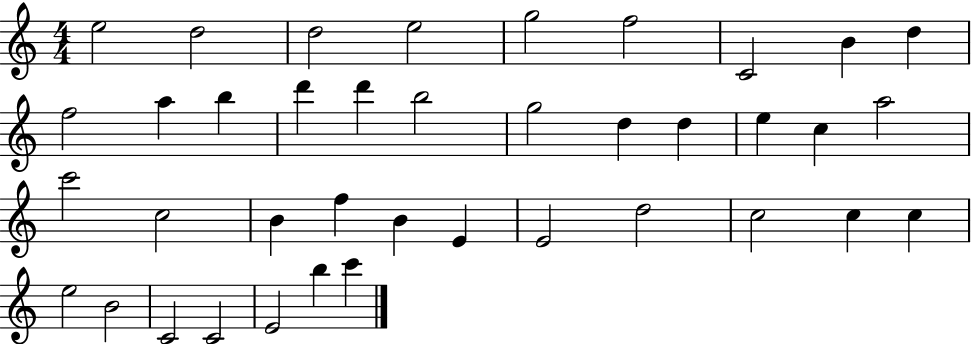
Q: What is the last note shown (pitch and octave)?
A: C6